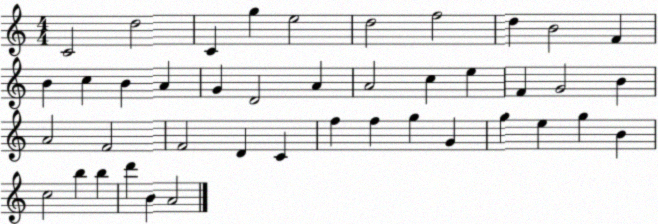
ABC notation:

X:1
T:
M:4/4
L:1/8
K:C
C4 d4 | C2 g2 e4 | d4 f4 | d2 B4 F2 |
B2 c2 B2 A2 | G2 D4 A2 | A4 c2 e2 | F2 G4 B2 |
A4 F4 | F4 D2 C2 | f2 f2 g2 G2 | g2 e2 g2 B2 |
c4 b2 b2 | d'2 B2 A4 |]